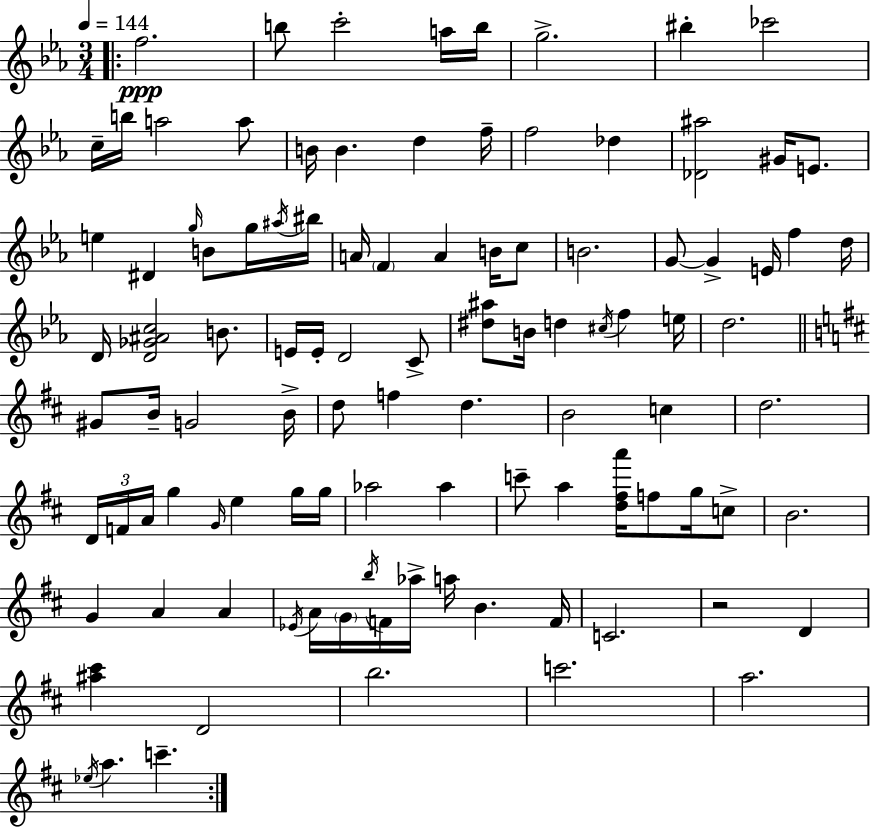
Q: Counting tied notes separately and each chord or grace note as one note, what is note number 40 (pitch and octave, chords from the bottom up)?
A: D4